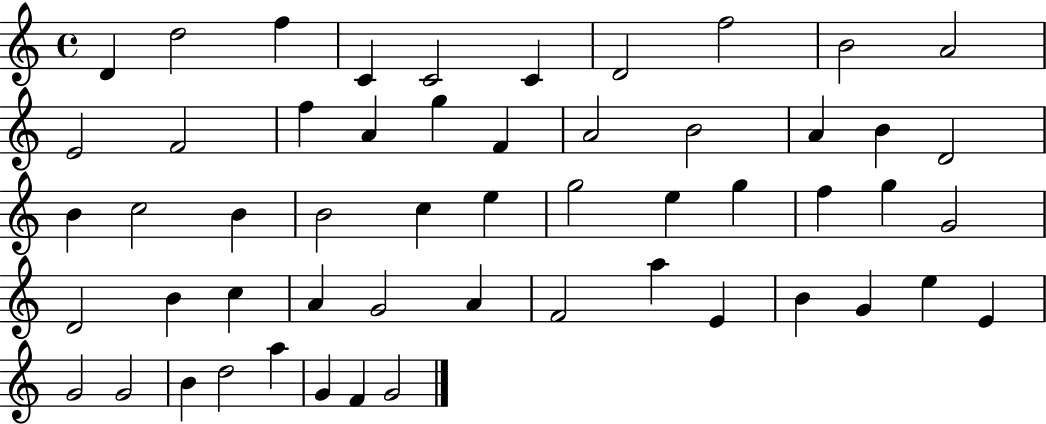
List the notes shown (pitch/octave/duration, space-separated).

D4/q D5/h F5/q C4/q C4/h C4/q D4/h F5/h B4/h A4/h E4/h F4/h F5/q A4/q G5/q F4/q A4/h B4/h A4/q B4/q D4/h B4/q C5/h B4/q B4/h C5/q E5/q G5/h E5/q G5/q F5/q G5/q G4/h D4/h B4/q C5/q A4/q G4/h A4/q F4/h A5/q E4/q B4/q G4/q E5/q E4/q G4/h G4/h B4/q D5/h A5/q G4/q F4/q G4/h